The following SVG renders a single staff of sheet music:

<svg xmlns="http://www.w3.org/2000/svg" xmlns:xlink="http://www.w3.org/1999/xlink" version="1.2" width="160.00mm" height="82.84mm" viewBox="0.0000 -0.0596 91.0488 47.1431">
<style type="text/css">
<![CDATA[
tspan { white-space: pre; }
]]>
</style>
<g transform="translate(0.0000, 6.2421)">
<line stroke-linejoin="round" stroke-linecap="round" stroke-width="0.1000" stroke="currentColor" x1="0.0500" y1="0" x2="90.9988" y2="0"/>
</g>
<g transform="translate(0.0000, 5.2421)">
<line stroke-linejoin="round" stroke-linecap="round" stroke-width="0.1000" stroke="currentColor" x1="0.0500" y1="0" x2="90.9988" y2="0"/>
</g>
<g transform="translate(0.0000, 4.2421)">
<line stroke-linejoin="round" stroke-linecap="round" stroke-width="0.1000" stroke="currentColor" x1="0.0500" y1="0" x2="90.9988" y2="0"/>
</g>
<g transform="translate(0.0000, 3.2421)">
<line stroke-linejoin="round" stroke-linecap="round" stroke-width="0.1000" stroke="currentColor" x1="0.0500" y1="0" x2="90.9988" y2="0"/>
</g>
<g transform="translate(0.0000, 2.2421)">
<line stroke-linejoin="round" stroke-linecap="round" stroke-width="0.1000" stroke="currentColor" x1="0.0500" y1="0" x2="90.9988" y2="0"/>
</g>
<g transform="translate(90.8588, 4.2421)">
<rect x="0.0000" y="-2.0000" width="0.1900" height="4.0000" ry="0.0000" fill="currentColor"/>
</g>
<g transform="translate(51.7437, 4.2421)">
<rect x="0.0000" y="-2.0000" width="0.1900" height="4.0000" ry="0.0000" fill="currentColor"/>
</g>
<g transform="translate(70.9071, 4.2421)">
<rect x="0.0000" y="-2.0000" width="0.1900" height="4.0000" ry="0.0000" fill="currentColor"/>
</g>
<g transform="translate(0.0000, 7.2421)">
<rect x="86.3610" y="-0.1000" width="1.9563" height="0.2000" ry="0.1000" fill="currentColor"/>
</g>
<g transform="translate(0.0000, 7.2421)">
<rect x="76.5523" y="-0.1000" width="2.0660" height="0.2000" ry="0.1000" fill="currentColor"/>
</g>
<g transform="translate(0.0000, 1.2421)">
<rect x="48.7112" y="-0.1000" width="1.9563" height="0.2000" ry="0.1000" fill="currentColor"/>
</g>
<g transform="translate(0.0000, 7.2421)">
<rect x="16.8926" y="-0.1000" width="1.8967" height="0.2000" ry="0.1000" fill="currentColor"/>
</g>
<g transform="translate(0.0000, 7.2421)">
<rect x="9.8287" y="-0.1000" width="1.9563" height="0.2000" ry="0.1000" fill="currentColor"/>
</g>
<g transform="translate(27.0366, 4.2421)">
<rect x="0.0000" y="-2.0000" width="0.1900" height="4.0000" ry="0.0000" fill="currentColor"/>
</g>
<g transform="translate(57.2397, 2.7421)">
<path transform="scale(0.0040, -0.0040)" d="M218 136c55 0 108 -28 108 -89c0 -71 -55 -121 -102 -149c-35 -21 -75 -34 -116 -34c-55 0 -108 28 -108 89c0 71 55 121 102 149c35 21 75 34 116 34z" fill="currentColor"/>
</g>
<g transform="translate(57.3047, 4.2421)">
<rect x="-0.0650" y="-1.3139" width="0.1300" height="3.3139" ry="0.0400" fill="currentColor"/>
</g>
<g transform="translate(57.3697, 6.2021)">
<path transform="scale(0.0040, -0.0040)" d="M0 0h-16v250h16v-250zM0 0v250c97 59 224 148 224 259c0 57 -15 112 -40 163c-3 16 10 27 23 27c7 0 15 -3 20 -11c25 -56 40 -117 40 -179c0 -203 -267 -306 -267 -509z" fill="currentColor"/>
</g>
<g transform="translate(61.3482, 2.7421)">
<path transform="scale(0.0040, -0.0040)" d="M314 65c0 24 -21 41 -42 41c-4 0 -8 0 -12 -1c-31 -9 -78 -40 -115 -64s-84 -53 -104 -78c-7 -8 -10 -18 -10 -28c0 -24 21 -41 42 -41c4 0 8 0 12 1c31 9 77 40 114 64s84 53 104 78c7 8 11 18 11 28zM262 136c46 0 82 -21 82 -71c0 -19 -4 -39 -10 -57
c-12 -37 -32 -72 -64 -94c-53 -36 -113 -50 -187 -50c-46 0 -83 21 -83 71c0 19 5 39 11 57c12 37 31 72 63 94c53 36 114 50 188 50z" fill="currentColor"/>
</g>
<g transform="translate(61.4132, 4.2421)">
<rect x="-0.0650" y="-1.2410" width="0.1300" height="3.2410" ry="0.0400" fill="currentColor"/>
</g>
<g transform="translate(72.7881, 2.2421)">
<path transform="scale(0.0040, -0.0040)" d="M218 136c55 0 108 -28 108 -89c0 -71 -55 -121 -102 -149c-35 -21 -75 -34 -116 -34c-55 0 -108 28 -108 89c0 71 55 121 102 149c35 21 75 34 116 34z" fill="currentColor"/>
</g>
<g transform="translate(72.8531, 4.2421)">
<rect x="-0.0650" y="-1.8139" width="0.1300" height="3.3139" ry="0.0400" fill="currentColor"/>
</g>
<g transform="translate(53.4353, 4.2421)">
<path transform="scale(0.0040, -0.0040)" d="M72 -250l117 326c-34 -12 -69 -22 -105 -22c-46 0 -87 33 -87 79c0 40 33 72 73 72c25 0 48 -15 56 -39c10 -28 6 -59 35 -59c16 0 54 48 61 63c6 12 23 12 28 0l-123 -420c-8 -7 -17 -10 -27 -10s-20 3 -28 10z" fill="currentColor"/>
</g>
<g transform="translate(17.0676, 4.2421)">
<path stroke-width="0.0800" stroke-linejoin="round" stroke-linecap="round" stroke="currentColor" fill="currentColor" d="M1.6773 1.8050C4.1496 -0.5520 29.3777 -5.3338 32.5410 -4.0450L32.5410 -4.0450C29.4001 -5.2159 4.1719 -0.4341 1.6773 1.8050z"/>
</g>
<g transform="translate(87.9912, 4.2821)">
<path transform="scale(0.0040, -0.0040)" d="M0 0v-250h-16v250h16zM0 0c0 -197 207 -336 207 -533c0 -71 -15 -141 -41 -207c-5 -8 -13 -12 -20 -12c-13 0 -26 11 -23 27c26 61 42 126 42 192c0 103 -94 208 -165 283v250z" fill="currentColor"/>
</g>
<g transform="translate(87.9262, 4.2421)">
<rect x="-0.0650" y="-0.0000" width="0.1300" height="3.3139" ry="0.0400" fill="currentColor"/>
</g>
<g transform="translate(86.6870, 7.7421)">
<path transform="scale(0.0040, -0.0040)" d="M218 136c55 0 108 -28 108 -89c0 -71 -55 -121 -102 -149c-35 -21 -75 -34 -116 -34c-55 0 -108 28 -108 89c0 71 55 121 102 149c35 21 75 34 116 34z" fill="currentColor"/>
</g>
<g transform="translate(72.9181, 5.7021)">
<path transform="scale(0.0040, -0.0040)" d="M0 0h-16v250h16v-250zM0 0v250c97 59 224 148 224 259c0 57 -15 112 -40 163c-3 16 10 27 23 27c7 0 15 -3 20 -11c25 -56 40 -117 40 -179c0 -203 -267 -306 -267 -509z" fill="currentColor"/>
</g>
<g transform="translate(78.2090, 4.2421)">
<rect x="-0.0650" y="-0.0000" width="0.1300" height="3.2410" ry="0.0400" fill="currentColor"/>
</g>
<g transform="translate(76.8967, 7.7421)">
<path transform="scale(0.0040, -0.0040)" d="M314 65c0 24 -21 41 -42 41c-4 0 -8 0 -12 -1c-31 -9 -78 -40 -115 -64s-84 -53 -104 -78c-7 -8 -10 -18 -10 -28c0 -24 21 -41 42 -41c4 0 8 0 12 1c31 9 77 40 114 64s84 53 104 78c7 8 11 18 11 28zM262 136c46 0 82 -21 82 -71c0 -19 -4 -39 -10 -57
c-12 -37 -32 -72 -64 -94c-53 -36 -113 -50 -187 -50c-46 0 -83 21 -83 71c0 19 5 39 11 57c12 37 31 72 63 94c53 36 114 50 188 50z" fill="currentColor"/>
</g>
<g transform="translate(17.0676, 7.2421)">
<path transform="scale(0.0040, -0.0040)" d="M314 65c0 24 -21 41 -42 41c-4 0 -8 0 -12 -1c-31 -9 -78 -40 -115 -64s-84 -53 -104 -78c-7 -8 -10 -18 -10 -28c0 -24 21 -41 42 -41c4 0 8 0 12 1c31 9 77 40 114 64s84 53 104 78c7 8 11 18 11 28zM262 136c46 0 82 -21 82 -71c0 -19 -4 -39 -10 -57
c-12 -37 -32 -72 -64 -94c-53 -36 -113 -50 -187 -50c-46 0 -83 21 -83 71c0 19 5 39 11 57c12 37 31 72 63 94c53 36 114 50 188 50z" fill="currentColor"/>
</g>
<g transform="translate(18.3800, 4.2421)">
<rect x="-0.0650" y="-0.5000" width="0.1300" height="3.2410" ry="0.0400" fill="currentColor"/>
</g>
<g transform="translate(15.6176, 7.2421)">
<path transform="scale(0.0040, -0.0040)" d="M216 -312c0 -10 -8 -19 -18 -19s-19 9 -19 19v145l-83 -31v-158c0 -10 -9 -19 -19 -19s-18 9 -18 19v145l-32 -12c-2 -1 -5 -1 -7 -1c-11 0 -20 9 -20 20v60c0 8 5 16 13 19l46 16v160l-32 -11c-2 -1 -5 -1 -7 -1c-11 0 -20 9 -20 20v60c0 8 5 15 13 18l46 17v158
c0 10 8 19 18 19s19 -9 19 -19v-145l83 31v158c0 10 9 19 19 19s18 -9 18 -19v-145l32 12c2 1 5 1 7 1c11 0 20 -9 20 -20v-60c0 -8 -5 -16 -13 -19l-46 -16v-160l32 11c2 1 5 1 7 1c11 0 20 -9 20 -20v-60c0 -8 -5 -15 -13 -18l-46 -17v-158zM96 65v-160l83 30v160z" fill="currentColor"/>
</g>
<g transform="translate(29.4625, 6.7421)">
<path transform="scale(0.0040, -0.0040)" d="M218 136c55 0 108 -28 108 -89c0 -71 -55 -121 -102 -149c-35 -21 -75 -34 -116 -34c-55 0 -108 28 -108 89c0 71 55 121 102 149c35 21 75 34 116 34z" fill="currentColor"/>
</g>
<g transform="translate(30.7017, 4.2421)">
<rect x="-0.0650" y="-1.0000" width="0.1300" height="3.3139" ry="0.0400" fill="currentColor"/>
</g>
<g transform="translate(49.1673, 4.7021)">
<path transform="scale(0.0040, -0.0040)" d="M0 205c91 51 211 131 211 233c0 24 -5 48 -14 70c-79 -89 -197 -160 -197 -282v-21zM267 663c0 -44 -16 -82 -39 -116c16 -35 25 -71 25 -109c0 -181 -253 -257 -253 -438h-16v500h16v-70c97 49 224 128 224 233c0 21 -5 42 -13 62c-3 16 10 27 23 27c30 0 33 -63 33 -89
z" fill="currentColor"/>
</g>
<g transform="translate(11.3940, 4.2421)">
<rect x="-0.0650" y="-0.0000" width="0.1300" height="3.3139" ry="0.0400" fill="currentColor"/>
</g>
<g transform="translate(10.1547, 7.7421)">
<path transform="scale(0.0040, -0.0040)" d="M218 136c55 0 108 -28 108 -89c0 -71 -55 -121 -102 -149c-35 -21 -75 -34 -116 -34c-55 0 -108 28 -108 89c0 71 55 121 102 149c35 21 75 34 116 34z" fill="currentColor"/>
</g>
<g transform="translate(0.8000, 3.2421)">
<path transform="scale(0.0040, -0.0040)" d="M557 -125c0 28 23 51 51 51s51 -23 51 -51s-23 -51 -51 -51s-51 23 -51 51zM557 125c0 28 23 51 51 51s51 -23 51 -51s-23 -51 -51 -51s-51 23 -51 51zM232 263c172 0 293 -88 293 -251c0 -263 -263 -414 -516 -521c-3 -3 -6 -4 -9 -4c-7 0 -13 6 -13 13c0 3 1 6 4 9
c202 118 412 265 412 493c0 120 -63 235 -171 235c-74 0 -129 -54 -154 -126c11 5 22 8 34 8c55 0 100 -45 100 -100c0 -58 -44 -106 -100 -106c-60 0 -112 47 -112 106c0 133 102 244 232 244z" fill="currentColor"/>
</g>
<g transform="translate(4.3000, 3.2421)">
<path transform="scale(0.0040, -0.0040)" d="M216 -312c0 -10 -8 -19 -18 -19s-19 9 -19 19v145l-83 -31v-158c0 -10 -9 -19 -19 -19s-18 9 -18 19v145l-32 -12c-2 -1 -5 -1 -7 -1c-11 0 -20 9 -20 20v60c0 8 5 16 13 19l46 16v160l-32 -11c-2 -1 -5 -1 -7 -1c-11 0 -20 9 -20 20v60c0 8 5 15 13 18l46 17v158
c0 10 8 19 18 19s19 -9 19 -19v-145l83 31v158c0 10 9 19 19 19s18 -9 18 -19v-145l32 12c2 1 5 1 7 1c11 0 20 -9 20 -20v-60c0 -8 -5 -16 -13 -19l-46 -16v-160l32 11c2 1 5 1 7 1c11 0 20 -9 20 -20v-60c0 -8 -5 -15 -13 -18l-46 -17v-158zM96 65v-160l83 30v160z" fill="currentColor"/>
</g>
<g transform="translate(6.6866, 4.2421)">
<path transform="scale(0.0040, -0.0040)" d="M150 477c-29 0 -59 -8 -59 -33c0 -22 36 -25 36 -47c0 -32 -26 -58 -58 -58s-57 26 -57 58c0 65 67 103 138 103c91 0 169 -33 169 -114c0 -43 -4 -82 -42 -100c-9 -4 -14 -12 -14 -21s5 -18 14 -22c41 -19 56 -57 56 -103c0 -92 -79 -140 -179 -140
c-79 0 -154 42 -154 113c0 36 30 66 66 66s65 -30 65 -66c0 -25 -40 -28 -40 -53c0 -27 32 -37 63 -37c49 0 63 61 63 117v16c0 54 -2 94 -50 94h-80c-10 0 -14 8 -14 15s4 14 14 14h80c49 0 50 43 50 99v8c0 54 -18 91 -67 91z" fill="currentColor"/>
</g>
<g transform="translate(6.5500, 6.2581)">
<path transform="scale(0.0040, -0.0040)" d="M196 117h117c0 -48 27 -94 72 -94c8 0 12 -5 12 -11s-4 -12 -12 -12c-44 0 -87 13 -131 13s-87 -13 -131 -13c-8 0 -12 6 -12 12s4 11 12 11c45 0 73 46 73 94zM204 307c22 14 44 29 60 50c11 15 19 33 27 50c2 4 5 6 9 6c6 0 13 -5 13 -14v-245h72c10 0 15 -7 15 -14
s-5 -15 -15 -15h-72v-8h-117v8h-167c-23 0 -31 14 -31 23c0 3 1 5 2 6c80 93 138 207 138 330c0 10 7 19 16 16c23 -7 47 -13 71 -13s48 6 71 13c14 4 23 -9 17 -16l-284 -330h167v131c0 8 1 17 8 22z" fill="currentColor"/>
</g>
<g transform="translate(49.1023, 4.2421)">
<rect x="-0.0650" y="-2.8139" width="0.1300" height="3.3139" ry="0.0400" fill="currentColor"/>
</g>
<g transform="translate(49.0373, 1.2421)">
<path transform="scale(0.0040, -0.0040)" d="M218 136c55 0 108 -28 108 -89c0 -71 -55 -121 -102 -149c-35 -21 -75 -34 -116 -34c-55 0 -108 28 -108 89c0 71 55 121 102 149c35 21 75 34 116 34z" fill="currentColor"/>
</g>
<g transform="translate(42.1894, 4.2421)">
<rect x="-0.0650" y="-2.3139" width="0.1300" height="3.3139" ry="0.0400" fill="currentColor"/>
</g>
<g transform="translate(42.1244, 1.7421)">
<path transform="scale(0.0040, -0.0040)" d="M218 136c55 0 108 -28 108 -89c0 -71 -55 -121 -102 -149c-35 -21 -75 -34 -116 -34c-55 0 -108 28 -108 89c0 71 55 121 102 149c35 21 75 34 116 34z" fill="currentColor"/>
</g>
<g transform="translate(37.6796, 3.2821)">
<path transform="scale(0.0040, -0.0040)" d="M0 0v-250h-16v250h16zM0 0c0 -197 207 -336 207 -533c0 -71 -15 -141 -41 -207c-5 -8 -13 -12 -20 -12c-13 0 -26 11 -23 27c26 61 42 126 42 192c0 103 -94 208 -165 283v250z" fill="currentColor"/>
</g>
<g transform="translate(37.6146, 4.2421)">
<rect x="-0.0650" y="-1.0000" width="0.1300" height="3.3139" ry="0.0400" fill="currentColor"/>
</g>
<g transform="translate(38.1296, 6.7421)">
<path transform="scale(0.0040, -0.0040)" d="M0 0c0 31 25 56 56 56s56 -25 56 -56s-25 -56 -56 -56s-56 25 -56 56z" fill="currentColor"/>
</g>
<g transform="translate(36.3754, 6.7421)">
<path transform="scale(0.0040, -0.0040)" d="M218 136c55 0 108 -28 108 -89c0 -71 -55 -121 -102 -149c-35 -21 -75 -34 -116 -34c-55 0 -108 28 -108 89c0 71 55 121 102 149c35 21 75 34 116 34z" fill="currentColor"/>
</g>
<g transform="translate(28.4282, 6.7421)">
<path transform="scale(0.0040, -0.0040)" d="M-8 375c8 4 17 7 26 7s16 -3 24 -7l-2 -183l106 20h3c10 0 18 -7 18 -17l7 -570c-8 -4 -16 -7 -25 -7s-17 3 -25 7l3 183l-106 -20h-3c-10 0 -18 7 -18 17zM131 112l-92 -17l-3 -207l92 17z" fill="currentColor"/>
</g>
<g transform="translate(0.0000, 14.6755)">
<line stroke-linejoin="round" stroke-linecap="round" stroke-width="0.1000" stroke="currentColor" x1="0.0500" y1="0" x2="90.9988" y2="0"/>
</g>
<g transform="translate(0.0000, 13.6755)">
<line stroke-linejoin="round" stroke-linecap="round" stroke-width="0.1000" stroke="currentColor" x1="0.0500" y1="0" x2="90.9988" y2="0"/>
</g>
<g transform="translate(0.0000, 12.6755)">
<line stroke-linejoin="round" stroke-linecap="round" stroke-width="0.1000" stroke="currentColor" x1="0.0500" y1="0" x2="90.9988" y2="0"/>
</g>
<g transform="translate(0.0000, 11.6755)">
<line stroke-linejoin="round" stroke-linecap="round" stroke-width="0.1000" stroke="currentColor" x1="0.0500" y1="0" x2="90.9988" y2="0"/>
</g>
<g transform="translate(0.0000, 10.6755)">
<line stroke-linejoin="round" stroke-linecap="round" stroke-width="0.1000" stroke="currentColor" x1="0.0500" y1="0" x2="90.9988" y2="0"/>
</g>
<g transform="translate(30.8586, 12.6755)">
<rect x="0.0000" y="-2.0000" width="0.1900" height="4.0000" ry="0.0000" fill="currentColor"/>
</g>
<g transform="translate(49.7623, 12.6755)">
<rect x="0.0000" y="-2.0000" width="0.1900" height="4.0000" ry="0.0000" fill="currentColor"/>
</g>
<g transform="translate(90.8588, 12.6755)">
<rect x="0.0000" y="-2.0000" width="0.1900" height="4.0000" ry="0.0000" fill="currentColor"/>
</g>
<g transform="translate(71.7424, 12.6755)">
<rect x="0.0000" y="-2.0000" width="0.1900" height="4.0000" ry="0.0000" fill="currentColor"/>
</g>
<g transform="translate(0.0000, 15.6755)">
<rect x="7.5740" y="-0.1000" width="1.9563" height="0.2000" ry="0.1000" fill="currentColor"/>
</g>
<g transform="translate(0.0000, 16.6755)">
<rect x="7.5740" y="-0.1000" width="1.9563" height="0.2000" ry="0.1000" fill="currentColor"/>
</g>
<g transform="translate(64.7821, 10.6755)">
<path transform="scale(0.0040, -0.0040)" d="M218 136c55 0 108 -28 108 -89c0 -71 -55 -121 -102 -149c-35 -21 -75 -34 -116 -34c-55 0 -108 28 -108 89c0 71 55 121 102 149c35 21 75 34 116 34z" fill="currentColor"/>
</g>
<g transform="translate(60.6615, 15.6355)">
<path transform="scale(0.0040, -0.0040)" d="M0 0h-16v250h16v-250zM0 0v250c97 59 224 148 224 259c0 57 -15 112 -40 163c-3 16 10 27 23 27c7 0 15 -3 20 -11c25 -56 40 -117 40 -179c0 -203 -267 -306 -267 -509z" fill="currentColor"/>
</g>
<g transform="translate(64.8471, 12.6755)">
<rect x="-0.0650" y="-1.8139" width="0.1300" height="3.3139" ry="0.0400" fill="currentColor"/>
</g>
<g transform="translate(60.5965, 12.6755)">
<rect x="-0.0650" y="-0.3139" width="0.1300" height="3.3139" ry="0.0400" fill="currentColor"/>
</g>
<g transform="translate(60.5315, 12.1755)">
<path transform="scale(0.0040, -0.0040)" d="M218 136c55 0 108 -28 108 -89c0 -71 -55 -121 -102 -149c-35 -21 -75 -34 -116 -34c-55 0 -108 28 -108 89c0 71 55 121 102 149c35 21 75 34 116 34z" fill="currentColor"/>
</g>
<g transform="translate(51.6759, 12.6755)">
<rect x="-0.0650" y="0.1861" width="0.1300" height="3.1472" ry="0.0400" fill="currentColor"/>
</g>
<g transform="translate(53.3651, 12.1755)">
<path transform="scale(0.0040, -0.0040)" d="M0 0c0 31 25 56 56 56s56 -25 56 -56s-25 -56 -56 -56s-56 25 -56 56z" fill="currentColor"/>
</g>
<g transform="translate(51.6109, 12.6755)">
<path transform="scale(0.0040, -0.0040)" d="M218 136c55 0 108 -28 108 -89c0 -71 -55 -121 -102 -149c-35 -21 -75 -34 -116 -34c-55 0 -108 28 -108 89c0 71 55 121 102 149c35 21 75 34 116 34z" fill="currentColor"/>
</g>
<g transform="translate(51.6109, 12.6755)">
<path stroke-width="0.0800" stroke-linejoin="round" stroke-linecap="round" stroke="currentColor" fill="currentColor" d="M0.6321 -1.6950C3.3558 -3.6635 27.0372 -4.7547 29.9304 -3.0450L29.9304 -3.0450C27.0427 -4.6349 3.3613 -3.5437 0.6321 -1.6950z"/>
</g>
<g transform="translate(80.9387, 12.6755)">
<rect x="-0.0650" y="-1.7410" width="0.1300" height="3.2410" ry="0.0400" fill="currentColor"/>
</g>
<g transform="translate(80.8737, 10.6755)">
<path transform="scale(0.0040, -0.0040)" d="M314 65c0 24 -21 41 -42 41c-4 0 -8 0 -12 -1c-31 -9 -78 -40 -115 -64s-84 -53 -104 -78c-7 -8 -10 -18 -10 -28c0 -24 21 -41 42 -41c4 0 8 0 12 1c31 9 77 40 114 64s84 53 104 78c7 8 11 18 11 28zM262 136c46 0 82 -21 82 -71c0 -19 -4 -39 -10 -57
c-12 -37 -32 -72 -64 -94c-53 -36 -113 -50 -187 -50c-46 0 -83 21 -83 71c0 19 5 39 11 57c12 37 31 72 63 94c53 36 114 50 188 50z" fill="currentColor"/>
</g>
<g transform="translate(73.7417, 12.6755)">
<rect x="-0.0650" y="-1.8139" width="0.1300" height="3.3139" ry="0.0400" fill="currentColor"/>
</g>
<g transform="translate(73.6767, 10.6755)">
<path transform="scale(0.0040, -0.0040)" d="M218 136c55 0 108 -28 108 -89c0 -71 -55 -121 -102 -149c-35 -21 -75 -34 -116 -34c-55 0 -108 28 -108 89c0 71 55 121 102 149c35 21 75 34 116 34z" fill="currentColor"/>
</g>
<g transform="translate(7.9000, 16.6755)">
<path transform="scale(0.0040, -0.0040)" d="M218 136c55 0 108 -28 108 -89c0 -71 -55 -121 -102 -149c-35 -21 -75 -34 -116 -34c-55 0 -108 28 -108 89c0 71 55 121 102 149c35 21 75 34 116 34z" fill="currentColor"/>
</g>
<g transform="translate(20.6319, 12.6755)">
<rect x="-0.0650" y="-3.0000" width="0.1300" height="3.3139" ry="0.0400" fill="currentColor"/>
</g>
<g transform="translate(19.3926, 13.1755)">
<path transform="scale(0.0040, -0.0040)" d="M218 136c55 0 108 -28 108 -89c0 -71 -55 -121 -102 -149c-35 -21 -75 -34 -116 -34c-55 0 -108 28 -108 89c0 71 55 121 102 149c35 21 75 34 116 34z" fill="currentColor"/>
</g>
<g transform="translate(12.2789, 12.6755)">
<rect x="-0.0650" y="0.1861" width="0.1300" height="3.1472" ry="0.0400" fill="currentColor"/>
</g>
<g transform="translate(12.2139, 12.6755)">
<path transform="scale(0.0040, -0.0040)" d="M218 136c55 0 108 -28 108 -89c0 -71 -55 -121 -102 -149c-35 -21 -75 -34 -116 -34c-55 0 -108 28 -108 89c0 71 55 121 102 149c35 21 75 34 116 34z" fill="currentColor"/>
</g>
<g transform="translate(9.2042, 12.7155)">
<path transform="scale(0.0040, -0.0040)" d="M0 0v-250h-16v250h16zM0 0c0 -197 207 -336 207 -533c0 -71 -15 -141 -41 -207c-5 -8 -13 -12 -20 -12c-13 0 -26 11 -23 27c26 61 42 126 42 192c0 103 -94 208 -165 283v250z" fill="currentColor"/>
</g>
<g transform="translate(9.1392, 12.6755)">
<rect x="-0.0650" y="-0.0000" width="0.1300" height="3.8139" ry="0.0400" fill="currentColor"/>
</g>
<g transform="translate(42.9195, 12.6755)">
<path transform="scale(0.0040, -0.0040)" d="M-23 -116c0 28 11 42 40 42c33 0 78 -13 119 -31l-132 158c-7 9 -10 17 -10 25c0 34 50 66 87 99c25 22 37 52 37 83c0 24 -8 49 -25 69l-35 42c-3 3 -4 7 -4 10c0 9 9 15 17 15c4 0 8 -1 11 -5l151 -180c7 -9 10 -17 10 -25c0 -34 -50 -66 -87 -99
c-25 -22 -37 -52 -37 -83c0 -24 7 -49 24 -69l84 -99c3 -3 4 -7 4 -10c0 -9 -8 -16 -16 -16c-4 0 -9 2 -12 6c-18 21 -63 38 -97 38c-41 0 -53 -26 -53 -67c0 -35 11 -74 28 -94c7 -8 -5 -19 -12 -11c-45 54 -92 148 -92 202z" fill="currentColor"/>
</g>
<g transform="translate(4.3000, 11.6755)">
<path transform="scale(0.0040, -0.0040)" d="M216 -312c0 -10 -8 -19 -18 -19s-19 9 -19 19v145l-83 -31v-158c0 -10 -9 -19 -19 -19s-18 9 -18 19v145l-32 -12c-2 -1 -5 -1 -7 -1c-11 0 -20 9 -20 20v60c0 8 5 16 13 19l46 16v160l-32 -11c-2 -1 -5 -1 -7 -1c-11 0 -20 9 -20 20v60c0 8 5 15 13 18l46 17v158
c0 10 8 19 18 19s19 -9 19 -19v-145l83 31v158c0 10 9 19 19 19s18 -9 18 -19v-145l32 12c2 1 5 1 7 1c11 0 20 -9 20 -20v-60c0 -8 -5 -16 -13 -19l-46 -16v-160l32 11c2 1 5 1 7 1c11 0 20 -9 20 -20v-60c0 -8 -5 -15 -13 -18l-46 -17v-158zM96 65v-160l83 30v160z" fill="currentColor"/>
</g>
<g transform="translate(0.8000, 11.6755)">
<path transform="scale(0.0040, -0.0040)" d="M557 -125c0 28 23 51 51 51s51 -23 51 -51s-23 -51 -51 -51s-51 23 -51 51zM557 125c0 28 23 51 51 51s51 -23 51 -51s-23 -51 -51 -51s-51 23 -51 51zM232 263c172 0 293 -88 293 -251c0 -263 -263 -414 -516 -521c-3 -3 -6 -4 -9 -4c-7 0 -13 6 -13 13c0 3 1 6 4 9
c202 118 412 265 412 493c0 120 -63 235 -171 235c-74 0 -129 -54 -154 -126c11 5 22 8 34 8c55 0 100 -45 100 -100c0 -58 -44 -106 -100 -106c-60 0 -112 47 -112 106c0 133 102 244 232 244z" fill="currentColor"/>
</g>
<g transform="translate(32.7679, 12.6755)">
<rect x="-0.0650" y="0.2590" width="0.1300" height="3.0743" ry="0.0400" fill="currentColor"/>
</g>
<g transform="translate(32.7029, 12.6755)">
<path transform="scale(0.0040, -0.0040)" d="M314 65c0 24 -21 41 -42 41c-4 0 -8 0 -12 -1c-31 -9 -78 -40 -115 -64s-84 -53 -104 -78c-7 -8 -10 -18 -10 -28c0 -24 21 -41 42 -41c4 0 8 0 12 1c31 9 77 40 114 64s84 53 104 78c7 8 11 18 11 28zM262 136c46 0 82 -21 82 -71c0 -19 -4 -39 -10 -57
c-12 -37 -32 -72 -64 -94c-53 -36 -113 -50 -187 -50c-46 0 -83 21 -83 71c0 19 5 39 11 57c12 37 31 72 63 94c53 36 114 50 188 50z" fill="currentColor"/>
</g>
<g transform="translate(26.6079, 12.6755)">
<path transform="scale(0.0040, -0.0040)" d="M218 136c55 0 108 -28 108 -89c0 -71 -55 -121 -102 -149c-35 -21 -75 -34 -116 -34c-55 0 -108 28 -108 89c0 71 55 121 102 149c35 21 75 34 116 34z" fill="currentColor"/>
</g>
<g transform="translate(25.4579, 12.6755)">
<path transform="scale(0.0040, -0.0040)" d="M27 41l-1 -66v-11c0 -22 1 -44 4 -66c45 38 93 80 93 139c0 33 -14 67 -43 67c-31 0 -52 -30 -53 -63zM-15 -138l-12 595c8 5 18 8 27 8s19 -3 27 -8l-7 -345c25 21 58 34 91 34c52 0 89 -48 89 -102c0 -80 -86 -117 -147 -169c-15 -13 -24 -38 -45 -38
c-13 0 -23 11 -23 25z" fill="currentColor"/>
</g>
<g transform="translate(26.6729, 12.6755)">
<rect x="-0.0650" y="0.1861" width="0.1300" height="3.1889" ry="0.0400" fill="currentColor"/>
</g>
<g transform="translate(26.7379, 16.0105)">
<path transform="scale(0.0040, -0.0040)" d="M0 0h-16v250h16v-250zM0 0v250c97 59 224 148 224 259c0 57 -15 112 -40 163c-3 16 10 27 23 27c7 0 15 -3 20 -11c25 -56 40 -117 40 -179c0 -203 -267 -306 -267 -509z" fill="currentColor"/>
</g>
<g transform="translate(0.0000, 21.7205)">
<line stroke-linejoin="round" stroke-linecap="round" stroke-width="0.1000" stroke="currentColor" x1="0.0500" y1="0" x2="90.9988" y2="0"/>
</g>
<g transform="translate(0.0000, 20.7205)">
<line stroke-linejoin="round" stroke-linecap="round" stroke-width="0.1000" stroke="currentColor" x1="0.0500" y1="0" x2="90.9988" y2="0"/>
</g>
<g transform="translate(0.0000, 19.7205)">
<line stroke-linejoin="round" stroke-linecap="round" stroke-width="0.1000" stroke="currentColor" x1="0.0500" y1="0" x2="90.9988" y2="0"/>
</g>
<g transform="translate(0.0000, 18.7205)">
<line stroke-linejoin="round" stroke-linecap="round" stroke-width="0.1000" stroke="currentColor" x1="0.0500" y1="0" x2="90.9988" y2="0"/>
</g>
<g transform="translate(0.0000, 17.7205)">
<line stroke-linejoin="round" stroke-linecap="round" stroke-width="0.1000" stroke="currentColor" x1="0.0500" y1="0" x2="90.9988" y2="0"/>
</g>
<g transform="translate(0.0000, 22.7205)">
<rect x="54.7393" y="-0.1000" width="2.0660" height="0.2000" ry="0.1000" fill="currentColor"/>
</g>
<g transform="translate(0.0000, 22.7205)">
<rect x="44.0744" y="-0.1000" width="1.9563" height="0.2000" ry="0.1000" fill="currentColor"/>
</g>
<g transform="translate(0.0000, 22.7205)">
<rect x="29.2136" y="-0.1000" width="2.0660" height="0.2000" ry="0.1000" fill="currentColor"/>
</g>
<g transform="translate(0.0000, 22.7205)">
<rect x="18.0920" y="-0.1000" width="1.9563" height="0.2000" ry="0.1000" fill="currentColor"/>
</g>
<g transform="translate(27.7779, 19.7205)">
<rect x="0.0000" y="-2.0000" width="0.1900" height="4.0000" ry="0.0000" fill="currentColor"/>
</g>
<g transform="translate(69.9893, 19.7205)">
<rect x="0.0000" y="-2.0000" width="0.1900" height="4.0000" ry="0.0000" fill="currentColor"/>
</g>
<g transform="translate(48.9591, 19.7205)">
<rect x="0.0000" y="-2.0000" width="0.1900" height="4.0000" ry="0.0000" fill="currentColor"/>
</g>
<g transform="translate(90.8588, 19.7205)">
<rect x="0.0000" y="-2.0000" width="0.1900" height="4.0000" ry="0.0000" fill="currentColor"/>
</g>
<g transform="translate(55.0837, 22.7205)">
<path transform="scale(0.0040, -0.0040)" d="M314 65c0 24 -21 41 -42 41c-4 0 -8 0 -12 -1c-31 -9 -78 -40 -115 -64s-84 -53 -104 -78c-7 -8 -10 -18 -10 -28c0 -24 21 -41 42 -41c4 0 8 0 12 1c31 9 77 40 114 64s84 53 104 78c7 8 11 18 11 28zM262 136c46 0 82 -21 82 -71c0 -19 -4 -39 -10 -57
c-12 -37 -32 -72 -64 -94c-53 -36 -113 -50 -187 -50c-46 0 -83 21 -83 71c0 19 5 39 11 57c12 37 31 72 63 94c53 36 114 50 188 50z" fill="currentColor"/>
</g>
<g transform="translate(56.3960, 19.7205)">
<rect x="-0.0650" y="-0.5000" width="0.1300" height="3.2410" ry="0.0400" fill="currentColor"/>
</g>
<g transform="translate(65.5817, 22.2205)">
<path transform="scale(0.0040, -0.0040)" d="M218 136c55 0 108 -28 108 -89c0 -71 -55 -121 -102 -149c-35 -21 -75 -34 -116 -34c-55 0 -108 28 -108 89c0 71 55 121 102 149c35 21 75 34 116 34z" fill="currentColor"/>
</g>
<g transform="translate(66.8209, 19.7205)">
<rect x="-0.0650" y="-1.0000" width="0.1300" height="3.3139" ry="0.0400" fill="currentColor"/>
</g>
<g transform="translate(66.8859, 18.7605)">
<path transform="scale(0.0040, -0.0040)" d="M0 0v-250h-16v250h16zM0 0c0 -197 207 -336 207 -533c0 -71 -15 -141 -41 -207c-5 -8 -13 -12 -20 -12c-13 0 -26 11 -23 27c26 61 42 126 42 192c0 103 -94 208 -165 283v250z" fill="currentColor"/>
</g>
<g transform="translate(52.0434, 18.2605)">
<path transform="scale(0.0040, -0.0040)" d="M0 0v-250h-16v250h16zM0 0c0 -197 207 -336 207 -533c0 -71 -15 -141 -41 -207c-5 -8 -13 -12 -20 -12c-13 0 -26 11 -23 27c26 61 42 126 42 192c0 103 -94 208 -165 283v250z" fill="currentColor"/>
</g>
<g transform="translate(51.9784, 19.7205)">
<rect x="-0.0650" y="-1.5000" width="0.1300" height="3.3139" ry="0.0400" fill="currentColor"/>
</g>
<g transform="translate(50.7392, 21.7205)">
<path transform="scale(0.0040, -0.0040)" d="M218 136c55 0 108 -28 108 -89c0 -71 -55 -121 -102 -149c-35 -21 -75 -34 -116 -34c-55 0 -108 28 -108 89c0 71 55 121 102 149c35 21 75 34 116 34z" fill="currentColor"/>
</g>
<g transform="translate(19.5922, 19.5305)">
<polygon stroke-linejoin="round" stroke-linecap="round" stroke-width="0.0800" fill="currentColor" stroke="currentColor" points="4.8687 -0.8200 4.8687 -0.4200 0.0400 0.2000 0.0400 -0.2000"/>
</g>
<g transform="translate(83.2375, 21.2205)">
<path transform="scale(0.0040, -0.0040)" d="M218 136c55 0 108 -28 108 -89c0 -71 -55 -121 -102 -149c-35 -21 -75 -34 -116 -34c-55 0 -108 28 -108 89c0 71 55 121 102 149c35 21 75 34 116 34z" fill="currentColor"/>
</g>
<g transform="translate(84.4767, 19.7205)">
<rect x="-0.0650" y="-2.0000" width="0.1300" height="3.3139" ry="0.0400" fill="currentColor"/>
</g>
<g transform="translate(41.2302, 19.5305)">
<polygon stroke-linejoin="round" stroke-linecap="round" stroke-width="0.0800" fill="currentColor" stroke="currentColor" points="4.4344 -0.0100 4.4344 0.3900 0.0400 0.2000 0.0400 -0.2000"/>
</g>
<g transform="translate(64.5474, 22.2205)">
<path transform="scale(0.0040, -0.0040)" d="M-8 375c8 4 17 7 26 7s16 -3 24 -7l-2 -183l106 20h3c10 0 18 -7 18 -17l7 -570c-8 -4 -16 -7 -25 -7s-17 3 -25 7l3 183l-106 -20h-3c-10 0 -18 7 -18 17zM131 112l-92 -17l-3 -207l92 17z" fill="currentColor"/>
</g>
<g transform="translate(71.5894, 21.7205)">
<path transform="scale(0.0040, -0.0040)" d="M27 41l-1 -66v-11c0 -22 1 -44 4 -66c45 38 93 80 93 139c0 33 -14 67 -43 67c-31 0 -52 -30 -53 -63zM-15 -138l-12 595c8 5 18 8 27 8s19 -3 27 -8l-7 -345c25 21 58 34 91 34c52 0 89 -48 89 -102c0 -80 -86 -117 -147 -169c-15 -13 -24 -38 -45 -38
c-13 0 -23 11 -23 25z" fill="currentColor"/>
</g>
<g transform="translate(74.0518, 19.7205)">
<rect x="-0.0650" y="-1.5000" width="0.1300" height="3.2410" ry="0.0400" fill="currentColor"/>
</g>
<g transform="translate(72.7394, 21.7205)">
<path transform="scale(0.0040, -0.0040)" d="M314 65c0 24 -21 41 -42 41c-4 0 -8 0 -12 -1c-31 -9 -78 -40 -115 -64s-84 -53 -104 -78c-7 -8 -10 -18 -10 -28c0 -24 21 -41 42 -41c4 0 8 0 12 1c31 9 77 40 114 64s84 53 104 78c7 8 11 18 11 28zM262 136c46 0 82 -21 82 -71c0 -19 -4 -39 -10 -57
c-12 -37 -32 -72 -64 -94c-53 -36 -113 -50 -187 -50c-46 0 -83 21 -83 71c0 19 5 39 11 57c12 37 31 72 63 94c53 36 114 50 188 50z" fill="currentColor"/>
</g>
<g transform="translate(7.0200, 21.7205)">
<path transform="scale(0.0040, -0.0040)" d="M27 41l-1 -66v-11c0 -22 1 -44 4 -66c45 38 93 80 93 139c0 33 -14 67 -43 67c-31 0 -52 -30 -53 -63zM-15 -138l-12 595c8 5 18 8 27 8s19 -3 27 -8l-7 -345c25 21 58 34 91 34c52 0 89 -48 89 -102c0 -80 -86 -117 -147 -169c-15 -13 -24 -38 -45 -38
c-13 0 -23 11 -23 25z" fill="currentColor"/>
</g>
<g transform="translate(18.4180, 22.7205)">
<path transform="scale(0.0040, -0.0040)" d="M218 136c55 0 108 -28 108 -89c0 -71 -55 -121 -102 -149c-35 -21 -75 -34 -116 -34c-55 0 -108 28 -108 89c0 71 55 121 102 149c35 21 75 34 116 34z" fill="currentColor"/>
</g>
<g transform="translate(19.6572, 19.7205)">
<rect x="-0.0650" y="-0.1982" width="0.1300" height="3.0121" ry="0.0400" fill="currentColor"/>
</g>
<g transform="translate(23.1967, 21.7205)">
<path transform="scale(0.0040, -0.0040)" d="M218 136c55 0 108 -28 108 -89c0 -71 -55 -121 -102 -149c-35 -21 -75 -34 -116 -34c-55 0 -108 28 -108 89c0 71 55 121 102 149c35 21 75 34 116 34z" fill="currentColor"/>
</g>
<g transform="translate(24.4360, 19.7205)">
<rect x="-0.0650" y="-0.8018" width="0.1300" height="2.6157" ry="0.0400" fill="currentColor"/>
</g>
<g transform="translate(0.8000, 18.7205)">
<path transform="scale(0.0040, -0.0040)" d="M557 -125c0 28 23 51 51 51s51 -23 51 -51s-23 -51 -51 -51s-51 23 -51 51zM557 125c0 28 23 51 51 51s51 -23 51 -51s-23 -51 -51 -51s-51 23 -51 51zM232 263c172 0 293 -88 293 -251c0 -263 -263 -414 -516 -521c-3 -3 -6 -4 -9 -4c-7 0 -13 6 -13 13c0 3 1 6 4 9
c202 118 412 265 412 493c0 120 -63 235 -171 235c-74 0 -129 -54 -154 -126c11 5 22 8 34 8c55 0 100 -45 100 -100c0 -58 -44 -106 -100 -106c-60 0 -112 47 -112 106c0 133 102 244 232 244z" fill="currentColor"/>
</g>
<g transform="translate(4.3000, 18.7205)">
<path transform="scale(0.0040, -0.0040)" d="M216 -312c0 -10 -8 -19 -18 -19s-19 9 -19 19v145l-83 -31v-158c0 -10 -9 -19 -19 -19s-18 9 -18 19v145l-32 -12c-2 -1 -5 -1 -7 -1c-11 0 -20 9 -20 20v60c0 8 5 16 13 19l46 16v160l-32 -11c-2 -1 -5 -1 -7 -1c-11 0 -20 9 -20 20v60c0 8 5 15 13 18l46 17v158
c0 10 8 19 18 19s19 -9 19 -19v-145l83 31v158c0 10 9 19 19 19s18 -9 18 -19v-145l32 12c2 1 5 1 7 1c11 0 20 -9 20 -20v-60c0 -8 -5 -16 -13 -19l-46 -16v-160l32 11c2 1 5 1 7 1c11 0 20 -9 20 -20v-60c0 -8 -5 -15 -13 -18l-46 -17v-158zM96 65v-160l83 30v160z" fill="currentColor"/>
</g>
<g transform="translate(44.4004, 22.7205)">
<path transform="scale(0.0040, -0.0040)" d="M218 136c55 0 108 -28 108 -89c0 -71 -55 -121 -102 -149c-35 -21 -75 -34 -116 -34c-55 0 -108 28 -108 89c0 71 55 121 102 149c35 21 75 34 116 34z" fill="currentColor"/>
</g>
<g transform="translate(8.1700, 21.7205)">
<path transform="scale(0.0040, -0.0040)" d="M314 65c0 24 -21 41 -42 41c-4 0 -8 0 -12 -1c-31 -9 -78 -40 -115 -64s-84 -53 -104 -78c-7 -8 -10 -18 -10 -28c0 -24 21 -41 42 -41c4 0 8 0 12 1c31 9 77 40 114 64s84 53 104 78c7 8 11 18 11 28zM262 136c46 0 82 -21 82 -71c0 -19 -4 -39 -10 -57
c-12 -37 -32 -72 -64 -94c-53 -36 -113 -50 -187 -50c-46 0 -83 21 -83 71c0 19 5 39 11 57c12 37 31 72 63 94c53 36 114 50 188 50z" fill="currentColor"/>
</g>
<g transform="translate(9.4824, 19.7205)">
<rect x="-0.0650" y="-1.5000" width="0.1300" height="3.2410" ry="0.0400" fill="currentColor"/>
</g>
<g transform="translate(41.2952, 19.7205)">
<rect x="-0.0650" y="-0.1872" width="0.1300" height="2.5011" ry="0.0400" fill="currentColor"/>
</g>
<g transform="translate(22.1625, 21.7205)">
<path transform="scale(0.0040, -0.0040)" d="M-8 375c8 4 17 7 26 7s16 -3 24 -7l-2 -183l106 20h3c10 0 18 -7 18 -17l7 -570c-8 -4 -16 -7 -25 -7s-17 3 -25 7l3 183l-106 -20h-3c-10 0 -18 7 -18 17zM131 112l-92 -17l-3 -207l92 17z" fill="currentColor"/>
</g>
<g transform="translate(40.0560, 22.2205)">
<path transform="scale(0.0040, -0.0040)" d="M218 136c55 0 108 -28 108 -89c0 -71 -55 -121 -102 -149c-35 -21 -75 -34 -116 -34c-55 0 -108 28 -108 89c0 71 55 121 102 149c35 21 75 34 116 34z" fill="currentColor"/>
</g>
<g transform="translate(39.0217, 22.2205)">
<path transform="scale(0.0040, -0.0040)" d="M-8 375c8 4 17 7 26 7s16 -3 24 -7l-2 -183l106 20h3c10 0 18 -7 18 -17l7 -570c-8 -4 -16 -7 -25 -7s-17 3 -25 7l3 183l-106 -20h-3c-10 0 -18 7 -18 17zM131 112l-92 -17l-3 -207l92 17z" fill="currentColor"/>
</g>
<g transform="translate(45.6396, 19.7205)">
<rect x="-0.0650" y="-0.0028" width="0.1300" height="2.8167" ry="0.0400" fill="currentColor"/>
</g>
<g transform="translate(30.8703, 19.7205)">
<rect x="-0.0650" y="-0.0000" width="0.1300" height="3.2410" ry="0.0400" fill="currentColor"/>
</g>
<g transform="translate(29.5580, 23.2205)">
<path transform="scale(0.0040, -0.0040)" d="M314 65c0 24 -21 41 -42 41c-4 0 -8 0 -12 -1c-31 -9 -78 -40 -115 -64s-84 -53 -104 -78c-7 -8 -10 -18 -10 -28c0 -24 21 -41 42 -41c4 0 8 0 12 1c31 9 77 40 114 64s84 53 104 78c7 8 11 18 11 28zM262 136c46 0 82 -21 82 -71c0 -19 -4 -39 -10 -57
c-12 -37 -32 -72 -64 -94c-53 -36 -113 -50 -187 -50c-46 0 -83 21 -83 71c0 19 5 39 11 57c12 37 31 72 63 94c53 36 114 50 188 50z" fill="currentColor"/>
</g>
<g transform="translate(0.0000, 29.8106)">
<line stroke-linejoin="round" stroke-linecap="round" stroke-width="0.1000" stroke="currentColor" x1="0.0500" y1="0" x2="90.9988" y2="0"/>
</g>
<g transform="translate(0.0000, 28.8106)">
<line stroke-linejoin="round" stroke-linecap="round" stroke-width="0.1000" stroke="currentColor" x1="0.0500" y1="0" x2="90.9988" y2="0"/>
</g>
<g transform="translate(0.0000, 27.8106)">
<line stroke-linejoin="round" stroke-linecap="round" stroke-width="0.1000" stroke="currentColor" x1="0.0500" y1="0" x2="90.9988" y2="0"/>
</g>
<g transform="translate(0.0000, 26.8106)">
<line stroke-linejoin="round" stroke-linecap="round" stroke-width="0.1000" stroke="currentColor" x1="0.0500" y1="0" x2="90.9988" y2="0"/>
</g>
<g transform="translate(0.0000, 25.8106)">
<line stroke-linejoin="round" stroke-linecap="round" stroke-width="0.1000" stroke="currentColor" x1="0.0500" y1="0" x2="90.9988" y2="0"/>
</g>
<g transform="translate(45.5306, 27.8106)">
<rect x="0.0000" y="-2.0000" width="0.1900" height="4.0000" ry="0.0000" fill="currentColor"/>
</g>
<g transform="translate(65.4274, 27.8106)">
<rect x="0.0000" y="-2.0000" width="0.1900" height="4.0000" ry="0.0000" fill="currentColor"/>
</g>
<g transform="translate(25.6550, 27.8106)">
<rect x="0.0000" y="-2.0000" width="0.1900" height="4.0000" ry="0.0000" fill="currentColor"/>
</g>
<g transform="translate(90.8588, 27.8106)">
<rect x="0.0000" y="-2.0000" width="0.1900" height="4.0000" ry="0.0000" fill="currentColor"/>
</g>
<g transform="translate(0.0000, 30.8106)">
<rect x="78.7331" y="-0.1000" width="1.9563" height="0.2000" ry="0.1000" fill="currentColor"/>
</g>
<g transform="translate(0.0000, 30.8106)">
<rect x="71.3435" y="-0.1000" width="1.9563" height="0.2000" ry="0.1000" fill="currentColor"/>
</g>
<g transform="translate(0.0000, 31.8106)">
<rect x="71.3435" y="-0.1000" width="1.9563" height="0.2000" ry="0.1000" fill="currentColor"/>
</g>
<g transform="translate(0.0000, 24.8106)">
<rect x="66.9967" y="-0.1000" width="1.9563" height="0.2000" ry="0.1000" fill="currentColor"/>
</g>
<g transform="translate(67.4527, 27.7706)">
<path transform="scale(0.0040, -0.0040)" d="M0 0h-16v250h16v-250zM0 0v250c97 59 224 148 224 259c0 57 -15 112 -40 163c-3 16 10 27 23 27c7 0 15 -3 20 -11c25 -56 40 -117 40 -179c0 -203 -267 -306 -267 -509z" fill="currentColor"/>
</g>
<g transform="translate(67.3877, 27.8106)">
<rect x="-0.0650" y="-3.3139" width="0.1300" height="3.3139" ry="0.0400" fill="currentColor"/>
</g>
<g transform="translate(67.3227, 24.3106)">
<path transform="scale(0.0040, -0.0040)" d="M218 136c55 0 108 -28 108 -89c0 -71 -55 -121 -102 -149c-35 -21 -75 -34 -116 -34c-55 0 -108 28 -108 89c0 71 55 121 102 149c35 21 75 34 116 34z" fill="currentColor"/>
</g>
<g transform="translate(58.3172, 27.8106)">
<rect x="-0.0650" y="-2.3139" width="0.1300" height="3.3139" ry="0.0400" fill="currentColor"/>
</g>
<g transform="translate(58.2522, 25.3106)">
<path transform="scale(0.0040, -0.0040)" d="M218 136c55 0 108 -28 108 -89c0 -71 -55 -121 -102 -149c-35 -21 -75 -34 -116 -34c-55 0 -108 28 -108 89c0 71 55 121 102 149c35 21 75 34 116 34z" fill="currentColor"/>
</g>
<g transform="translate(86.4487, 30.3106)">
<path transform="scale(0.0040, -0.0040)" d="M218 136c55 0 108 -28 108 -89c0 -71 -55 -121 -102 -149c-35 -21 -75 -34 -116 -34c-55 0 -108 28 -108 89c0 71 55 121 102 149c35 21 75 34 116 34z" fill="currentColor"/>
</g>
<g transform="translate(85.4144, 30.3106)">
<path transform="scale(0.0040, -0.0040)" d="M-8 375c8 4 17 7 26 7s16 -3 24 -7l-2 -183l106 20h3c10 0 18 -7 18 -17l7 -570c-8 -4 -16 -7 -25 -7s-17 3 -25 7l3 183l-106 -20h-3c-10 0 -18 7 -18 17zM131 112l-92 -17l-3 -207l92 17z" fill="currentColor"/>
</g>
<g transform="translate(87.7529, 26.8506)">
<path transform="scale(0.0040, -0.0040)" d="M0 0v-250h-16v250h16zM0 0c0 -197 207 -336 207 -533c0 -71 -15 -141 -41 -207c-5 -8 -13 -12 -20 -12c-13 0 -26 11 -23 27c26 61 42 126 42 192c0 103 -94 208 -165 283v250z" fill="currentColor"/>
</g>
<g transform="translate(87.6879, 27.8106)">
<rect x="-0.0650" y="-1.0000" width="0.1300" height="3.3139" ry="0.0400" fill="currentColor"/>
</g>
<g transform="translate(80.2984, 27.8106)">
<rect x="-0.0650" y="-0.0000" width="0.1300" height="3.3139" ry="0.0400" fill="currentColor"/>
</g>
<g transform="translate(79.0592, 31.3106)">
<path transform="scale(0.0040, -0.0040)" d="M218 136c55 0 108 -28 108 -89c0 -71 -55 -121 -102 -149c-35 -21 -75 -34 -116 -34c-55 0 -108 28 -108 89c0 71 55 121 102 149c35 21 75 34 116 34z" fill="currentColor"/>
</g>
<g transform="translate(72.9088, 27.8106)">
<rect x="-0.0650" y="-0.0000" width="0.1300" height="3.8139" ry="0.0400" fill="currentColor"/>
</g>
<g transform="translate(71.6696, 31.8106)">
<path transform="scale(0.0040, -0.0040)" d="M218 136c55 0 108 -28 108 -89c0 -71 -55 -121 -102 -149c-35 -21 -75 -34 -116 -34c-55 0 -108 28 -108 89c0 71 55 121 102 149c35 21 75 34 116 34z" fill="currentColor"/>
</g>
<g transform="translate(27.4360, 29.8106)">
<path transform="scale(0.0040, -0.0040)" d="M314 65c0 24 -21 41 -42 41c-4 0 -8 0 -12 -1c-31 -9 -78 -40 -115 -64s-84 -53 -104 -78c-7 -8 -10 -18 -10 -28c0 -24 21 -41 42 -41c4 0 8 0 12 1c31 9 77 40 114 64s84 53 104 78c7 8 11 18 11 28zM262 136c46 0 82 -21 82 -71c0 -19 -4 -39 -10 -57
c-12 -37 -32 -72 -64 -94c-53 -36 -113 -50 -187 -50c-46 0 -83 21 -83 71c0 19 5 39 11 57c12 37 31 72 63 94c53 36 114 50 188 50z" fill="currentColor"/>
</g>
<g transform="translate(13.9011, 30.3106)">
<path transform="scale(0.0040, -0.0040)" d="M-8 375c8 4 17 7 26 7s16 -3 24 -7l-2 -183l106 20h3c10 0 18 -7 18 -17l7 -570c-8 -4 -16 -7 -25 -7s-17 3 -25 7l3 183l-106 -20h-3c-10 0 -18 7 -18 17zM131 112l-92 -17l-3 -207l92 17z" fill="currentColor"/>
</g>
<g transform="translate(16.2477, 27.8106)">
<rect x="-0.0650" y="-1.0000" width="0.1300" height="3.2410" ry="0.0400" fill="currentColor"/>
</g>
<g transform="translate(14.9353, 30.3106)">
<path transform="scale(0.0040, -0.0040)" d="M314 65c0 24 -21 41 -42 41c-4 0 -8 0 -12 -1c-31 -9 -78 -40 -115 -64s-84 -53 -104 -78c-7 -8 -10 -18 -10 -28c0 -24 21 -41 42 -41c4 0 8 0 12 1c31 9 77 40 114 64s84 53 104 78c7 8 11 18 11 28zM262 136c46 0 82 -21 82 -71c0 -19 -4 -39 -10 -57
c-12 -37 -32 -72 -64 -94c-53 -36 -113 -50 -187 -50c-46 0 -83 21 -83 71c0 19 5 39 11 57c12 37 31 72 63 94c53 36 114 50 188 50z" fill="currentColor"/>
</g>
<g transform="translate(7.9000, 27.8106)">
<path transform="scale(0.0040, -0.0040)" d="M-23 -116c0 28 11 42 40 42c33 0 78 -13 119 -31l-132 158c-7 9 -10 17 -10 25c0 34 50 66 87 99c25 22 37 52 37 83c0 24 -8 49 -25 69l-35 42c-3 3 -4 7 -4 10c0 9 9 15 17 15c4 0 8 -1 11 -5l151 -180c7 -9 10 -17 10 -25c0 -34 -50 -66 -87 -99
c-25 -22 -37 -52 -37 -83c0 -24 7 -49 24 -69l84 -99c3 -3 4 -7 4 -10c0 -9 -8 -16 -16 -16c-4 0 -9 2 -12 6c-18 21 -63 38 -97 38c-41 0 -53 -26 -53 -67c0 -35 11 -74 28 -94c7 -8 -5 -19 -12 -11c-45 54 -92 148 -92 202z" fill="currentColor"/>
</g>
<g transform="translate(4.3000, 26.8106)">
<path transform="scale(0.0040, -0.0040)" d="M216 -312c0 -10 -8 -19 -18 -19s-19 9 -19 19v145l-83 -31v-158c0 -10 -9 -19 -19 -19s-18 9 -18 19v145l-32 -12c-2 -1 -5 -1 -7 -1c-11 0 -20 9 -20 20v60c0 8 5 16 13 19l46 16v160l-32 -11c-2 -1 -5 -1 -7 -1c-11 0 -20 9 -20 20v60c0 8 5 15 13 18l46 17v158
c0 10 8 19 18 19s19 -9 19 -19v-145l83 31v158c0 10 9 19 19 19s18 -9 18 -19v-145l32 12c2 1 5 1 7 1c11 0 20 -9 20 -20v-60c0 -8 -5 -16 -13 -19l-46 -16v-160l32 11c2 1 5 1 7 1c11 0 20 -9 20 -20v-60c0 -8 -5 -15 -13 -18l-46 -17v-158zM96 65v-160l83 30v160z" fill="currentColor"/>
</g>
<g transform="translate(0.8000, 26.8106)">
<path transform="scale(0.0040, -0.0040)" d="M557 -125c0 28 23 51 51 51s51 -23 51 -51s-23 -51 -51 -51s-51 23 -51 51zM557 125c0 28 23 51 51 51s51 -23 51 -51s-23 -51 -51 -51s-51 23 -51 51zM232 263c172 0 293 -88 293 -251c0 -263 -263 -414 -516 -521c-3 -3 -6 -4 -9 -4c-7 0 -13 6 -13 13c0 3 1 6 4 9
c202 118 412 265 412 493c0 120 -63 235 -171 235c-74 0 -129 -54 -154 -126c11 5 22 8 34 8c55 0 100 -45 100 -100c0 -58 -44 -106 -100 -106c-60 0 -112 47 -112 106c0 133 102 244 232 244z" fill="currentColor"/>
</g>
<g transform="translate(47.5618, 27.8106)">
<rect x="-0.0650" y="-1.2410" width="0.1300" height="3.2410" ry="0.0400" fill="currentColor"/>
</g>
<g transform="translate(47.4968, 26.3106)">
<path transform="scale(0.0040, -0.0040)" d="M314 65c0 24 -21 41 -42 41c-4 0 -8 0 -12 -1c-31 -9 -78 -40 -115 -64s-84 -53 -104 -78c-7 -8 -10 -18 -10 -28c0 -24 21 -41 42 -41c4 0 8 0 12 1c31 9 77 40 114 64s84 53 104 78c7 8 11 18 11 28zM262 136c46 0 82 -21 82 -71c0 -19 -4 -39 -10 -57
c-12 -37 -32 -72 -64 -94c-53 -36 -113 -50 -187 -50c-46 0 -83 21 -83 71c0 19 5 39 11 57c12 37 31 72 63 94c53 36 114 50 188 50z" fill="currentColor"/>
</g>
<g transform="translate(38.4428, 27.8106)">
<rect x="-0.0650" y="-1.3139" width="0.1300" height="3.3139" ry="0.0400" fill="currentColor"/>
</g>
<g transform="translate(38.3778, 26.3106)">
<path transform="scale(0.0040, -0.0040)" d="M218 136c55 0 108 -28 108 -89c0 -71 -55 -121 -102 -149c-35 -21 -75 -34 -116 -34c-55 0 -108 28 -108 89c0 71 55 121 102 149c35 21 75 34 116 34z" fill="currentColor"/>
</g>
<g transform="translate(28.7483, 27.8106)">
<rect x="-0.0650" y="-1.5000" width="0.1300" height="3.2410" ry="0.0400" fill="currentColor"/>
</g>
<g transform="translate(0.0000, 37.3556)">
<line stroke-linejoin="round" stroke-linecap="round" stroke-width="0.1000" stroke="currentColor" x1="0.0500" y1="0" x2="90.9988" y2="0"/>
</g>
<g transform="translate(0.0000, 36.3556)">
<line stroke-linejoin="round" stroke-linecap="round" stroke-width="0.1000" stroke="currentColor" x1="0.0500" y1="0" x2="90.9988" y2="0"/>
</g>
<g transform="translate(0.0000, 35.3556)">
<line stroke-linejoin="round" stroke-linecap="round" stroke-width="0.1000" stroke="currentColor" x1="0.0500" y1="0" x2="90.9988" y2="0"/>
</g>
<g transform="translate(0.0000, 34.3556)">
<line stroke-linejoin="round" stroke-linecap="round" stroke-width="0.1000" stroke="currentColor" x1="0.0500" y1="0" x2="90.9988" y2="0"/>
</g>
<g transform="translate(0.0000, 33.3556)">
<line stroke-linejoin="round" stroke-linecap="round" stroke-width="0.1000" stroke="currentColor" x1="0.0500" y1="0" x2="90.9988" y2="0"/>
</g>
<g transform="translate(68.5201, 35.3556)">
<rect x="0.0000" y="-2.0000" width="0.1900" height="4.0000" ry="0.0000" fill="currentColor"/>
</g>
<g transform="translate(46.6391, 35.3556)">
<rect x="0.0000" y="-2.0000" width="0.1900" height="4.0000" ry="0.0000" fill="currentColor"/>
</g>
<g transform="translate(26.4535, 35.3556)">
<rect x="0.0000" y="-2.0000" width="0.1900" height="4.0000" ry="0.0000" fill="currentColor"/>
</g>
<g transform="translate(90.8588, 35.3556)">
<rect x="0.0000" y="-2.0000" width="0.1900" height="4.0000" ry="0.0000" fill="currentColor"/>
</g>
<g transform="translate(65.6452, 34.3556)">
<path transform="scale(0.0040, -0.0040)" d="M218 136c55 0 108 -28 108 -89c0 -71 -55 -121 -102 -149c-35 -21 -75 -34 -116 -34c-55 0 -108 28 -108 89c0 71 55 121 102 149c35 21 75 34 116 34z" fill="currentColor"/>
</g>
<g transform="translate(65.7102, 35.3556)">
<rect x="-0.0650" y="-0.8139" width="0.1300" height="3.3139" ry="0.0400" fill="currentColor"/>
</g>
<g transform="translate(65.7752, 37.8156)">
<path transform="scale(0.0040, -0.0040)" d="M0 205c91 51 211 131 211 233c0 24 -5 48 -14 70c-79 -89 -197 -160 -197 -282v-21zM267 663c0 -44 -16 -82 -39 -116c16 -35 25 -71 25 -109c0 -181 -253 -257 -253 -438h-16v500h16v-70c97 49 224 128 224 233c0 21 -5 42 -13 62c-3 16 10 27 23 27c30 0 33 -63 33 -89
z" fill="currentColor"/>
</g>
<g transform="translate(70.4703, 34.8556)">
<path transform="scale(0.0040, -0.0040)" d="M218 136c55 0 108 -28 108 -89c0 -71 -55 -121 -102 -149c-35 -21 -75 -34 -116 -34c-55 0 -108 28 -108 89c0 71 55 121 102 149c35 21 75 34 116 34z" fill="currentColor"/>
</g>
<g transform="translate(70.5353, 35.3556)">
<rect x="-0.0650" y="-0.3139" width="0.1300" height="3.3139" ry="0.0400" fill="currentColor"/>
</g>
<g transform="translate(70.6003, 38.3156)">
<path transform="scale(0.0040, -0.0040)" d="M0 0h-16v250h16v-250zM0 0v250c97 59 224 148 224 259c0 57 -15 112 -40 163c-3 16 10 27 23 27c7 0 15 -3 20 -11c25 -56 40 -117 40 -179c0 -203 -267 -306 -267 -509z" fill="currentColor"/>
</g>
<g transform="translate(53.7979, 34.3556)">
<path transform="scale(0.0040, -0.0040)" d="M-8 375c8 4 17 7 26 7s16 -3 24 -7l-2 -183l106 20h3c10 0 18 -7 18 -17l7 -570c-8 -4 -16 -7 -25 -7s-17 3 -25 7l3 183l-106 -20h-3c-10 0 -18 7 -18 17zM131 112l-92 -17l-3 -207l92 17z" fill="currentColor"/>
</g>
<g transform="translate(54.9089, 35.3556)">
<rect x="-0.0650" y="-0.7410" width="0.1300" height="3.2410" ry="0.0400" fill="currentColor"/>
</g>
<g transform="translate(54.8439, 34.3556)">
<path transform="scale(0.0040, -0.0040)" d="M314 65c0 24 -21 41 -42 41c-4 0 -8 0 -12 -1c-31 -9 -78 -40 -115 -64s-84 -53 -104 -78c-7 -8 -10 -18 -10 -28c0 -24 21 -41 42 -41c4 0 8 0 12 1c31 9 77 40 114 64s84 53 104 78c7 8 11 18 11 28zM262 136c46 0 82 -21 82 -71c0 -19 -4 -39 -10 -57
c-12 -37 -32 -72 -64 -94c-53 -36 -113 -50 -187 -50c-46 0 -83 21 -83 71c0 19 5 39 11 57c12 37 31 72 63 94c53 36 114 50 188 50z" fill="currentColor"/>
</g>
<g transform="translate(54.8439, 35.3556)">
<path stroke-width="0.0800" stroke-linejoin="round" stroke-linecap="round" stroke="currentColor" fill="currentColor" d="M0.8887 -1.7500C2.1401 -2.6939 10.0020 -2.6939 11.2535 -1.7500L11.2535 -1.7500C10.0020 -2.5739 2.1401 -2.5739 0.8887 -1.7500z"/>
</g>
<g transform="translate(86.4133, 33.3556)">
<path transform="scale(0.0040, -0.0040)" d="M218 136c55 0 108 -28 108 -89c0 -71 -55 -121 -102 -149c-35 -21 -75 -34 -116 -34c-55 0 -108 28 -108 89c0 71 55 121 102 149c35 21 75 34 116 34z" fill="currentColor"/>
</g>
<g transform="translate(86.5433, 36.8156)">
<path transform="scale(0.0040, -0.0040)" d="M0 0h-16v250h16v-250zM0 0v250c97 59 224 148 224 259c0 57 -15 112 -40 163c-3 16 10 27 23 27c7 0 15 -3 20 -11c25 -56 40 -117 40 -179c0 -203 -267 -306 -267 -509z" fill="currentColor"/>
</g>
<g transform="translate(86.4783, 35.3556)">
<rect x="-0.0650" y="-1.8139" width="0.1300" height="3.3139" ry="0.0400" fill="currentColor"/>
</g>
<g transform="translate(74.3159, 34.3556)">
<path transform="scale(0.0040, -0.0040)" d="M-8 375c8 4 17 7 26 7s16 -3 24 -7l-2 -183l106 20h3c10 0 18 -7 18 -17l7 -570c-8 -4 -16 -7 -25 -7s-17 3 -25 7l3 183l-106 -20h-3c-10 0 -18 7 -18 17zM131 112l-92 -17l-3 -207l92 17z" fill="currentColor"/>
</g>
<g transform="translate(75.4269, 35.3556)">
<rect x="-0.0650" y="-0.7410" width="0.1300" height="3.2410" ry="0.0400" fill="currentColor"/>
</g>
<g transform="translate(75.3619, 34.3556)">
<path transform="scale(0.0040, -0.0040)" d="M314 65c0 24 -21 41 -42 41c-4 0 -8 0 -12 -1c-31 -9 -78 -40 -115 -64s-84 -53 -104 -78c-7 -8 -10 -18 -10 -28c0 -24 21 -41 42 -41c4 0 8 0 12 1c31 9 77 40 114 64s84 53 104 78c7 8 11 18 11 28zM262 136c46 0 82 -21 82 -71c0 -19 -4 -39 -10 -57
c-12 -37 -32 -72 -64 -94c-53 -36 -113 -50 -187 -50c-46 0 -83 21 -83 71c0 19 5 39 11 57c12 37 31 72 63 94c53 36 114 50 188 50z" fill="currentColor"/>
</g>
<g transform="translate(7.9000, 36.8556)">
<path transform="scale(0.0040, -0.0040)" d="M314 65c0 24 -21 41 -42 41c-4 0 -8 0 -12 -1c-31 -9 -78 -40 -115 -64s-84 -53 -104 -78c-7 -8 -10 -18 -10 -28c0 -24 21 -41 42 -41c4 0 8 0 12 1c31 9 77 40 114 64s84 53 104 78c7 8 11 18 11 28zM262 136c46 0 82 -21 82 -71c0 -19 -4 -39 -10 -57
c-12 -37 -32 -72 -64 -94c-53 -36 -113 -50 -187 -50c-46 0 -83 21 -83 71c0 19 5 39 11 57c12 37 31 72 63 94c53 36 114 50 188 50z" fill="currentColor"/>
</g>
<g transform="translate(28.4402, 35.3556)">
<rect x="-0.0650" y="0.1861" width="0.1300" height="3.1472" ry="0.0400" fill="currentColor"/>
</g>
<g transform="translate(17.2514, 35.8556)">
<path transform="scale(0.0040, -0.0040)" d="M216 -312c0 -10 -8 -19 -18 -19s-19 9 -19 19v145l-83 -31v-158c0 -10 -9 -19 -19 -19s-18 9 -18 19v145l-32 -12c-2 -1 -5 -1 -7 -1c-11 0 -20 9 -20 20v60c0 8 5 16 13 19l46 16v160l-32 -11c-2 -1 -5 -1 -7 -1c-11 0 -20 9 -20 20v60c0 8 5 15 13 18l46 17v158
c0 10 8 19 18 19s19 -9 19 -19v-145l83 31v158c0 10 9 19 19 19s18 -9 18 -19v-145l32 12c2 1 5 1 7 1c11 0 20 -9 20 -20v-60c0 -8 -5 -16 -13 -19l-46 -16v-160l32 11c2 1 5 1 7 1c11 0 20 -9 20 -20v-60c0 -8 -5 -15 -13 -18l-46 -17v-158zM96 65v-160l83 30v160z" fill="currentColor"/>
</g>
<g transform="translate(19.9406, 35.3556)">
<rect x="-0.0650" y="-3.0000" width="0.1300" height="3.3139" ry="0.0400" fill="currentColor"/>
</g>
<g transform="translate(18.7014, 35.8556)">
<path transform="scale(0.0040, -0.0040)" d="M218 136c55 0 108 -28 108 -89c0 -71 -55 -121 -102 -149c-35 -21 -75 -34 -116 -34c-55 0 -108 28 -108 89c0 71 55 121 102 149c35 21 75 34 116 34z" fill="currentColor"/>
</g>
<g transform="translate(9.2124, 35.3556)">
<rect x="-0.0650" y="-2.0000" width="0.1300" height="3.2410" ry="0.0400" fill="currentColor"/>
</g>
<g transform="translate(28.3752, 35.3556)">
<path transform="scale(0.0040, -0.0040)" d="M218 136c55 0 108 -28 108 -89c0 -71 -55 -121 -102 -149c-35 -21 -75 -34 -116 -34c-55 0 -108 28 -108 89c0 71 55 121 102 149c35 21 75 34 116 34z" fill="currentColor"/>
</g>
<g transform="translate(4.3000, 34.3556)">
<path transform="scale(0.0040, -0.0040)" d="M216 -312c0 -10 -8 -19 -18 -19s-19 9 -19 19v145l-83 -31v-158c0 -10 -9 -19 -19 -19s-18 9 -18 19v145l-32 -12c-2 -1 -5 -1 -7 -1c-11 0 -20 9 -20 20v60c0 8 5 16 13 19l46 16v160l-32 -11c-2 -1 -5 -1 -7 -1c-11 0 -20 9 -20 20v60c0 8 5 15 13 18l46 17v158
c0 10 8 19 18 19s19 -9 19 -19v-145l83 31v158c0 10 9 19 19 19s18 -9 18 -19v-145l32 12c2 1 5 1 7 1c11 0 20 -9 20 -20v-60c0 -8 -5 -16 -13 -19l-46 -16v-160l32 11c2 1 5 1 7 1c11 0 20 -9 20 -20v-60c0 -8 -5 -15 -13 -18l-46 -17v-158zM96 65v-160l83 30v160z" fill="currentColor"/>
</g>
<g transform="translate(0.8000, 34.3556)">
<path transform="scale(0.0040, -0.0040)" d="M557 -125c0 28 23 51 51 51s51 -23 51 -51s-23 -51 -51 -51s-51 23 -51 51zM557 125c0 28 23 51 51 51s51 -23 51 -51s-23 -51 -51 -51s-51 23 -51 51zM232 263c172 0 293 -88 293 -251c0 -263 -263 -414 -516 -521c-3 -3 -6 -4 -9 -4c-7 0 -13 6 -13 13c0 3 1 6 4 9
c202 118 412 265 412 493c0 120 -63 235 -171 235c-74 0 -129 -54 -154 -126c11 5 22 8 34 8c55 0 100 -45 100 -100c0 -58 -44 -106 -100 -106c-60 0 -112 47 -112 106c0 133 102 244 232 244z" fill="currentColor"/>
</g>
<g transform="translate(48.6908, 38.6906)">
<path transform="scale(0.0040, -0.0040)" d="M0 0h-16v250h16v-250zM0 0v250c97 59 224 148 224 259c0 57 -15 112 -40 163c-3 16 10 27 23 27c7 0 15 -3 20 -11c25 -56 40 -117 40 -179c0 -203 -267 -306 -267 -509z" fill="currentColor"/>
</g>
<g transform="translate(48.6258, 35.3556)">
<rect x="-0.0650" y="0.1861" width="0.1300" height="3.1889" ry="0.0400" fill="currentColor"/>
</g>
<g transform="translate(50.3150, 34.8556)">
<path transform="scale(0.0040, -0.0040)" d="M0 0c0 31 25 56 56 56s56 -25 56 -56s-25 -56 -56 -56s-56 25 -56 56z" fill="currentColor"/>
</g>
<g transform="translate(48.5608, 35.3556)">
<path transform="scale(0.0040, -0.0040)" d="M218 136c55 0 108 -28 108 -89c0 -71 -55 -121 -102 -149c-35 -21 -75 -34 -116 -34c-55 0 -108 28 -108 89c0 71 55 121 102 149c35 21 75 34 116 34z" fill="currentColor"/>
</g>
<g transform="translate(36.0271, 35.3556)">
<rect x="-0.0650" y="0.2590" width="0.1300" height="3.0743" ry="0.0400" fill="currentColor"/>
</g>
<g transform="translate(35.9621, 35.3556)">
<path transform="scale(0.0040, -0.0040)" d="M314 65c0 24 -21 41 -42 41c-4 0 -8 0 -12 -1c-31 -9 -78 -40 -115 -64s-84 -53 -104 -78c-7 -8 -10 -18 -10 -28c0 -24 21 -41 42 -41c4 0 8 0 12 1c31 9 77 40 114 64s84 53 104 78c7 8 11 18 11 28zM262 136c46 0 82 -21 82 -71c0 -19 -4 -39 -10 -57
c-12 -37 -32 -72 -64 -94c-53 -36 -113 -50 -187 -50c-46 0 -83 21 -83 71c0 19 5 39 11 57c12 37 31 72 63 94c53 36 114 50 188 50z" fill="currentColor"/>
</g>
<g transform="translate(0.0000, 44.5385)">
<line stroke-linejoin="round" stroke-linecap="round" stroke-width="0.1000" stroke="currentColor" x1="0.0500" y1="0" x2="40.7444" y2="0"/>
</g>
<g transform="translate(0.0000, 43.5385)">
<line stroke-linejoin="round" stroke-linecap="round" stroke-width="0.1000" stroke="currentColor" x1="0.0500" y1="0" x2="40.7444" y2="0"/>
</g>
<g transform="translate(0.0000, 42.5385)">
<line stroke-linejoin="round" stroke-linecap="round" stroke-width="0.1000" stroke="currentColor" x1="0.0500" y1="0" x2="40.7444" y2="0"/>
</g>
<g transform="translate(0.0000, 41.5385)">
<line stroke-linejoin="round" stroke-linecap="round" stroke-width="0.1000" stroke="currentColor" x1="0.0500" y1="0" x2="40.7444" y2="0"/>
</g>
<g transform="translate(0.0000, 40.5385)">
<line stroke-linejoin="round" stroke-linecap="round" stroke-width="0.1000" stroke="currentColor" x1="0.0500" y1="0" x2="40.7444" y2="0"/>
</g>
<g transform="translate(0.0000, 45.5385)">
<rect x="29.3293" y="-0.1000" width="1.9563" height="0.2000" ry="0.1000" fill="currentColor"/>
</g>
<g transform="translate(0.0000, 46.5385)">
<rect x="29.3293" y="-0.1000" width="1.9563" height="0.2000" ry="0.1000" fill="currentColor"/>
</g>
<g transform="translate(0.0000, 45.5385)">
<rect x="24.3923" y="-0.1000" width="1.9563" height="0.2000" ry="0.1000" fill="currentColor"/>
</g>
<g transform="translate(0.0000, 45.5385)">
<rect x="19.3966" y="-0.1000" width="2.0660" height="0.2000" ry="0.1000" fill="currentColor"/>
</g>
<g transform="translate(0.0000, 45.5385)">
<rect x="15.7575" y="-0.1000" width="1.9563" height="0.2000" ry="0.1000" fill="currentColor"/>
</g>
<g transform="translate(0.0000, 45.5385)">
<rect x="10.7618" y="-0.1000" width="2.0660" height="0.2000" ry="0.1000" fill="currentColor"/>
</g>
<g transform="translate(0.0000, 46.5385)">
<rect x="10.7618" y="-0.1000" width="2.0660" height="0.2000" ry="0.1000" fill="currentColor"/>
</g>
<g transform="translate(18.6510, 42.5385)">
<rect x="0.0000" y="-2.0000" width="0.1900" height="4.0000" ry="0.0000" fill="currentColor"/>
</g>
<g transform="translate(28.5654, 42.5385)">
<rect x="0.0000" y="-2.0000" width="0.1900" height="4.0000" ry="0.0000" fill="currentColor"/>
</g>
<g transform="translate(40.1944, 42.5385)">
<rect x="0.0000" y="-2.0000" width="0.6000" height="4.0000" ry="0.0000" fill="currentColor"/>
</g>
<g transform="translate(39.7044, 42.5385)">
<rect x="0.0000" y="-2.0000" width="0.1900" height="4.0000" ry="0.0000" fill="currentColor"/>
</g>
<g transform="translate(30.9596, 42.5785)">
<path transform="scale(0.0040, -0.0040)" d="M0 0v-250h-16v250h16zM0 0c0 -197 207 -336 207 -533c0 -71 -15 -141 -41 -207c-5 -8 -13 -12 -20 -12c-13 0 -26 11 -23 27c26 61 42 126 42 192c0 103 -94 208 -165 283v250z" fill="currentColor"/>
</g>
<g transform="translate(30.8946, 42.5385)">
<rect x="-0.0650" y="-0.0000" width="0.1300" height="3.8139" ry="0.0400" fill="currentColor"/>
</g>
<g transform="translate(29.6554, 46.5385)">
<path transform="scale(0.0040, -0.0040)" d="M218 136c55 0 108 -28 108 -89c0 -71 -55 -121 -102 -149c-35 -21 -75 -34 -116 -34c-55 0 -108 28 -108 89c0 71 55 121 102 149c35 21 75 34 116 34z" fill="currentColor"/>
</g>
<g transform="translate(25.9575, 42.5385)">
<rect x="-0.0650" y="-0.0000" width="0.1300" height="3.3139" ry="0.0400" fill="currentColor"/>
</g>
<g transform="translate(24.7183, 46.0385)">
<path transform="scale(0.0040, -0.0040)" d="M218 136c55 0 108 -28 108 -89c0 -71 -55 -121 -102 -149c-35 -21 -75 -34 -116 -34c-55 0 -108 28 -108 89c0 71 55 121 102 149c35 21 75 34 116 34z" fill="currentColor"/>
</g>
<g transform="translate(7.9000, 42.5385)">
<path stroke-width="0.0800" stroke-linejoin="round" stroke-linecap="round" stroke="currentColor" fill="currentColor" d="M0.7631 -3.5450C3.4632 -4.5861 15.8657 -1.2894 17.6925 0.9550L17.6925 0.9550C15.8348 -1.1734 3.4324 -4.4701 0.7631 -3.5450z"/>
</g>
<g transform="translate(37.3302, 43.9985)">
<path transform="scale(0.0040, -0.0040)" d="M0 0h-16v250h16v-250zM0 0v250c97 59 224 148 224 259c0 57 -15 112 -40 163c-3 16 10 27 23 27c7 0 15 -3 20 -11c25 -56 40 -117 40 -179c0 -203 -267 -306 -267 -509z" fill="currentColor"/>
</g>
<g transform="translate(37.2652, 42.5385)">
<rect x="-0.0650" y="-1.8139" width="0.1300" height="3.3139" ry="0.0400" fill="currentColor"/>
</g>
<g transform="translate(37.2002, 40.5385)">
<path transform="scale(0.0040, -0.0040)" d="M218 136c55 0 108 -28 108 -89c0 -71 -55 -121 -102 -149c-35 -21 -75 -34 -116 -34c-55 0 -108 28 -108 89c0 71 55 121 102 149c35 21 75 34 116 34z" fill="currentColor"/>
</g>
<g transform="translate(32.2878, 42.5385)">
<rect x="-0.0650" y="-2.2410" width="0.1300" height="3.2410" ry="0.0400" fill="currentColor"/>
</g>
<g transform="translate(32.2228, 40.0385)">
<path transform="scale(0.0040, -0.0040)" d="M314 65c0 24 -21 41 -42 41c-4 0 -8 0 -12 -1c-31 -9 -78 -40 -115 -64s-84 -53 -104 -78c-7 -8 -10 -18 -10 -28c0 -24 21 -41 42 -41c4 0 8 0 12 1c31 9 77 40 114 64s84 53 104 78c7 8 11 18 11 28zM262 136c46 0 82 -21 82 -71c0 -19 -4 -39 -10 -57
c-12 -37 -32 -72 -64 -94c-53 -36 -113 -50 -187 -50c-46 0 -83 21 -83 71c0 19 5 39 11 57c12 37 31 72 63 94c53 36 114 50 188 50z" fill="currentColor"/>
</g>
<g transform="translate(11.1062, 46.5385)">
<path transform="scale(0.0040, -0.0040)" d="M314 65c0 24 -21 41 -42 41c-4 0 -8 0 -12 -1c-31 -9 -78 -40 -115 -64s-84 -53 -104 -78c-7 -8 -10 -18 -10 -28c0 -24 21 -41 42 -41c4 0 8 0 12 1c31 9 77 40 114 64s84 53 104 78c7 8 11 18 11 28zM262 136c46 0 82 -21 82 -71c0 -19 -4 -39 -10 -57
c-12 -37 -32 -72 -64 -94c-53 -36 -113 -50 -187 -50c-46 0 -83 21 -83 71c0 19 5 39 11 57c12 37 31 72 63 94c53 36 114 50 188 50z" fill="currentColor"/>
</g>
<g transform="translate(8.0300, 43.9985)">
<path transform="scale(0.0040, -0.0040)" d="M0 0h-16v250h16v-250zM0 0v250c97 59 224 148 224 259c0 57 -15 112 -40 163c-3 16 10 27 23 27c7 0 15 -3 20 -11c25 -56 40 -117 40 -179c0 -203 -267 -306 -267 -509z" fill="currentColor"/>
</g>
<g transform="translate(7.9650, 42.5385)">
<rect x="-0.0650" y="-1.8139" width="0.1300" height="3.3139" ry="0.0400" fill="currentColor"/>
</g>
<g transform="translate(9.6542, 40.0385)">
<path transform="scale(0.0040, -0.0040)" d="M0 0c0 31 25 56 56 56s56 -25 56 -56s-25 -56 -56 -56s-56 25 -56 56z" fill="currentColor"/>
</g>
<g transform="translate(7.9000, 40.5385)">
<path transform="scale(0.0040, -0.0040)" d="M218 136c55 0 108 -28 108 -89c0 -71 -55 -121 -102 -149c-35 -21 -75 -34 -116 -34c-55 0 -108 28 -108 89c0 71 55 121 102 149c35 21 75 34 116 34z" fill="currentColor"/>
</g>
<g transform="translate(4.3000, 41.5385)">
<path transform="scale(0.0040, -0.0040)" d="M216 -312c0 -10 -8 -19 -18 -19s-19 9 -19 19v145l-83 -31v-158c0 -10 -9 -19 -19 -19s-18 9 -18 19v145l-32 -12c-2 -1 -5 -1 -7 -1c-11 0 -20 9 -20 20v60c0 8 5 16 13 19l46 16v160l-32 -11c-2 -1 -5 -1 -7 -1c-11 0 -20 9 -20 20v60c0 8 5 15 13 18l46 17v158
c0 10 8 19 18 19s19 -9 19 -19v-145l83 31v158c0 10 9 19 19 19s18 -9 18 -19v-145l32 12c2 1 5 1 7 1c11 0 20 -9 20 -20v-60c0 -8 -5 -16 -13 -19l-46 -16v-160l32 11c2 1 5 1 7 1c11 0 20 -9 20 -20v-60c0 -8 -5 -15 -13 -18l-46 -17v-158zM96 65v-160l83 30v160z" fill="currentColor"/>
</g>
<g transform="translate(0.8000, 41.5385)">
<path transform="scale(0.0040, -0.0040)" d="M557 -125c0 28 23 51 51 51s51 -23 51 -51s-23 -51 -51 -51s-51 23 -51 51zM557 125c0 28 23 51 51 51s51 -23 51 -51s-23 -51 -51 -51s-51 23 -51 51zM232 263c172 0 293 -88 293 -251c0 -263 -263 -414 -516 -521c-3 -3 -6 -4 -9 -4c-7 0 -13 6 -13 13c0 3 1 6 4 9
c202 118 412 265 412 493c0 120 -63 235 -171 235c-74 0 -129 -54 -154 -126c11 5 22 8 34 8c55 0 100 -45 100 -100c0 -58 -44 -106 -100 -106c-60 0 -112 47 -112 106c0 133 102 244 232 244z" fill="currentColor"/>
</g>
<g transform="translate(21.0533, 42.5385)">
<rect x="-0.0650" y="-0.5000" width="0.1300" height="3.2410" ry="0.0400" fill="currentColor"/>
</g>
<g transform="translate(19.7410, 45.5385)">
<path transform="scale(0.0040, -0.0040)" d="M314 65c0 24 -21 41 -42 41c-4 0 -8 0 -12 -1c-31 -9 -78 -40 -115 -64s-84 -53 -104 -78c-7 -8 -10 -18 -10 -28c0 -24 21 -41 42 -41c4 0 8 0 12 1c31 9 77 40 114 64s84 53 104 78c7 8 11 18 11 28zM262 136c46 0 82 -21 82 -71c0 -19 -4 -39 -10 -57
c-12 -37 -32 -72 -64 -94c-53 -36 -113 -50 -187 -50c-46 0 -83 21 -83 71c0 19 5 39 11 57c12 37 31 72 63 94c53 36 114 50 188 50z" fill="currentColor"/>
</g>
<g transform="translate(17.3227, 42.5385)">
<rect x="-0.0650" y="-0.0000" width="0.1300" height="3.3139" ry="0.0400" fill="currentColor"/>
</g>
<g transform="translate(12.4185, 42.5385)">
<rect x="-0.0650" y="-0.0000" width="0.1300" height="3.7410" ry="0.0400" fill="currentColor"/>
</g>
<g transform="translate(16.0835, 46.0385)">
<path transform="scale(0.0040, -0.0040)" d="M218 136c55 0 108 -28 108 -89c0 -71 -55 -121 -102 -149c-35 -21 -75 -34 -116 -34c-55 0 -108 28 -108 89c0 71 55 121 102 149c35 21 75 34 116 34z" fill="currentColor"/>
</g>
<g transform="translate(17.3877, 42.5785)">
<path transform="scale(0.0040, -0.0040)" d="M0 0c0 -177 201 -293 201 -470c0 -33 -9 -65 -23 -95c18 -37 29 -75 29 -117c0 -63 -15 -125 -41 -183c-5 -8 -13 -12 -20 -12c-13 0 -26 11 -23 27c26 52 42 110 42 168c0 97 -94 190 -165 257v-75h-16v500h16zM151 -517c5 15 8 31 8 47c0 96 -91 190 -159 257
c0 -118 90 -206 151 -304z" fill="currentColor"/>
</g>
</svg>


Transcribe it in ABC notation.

X:1
T:
M:3/4
L:1/8
K:G clef=bass
D,,2 (^E,,4 | =F,,2 =F,,3/2 B,2 C/2) | z G, G,4 | A, D,,4 D,, |
C,, D,2 C,2 _D, | D,4 z2 | (D,3 E, A,2 | A,2 A,4) |
_G,,4 E,, =G,, | D,,4 =F,, E,, | G,, E,,4 =F,, | _G,,4 A,,2 |
z2 =F,,4 | G,,4 G,2 | G,4 B,2 | D C,,2 D,,2 =F,, |
A,,4 ^C,2 | D,2 D,4 | D,3/2 =F,4- =F,/2 | E, =F,4 A, |
(A,3/2 C,,4 D,,/2 | E,,4 D,,2) | C,, B,4 A, |]